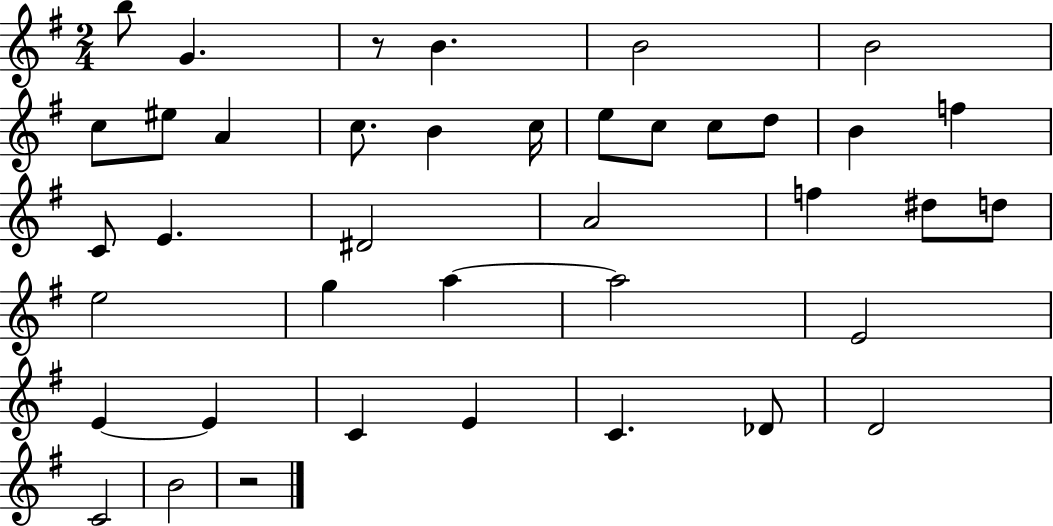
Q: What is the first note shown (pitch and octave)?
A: B5